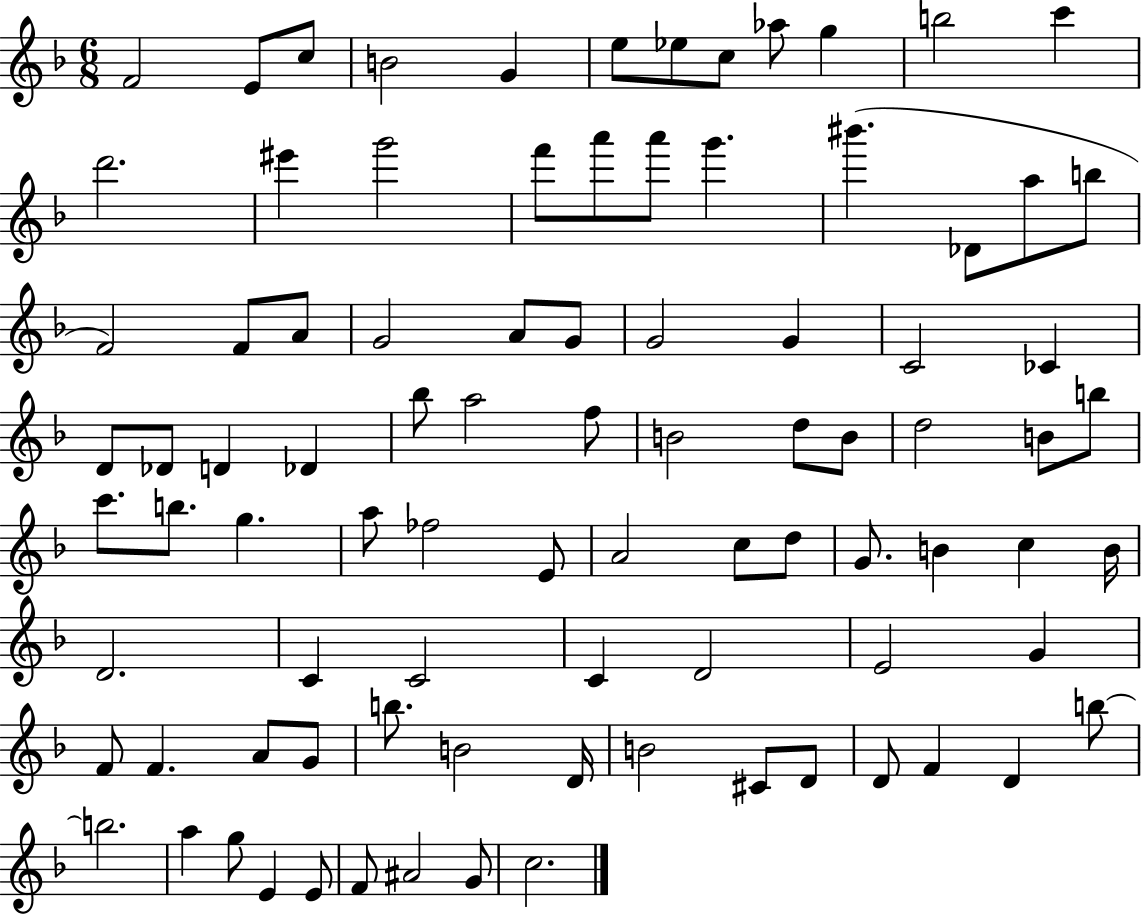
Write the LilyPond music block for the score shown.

{
  \clef treble
  \numericTimeSignature
  \time 6/8
  \key f \major
  f'2 e'8 c''8 | b'2 g'4 | e''8 ees''8 c''8 aes''8 g''4 | b''2 c'''4 | \break d'''2. | eis'''4 g'''2 | f'''8 a'''8 a'''8 g'''4. | bis'''4.( des'8 a''8 b''8 | \break f'2) f'8 a'8 | g'2 a'8 g'8 | g'2 g'4 | c'2 ces'4 | \break d'8 des'8 d'4 des'4 | bes''8 a''2 f''8 | b'2 d''8 b'8 | d''2 b'8 b''8 | \break c'''8. b''8. g''4. | a''8 fes''2 e'8 | a'2 c''8 d''8 | g'8. b'4 c''4 b'16 | \break d'2. | c'4 c'2 | c'4 d'2 | e'2 g'4 | \break f'8 f'4. a'8 g'8 | b''8. b'2 d'16 | b'2 cis'8 d'8 | d'8 f'4 d'4 b''8~ | \break b''2. | a''4 g''8 e'4 e'8 | f'8 ais'2 g'8 | c''2. | \break \bar "|."
}